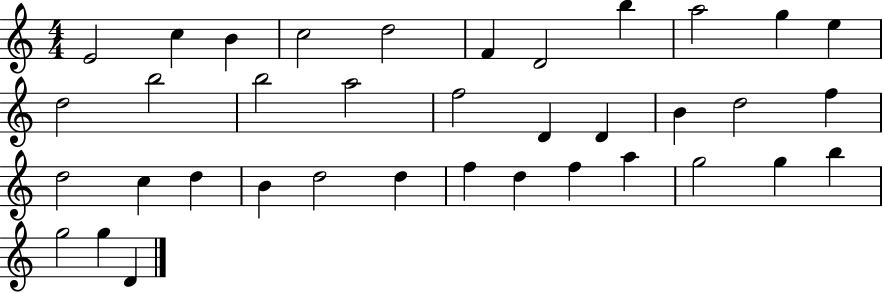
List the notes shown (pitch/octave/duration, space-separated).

E4/h C5/q B4/q C5/h D5/h F4/q D4/h B5/q A5/h G5/q E5/q D5/h B5/h B5/h A5/h F5/h D4/q D4/q B4/q D5/h F5/q D5/h C5/q D5/q B4/q D5/h D5/q F5/q D5/q F5/q A5/q G5/h G5/q B5/q G5/h G5/q D4/q